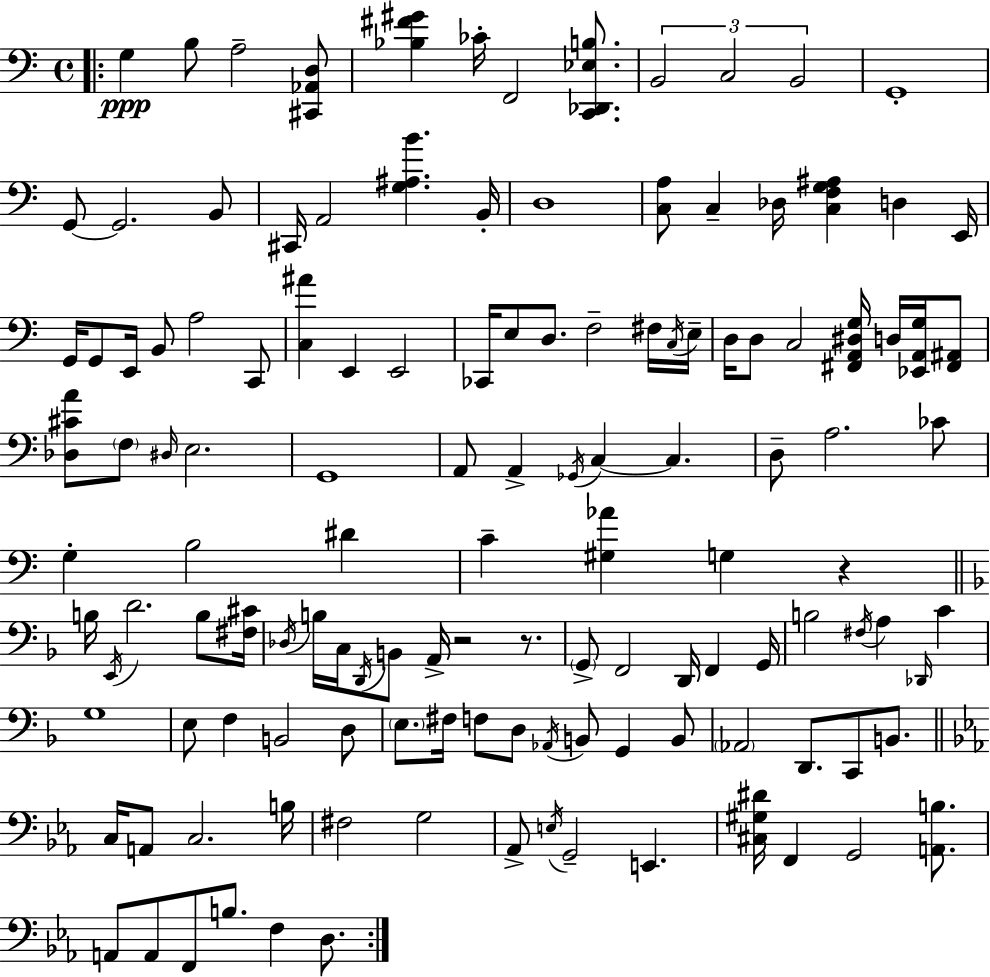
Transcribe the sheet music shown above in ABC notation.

X:1
T:
M:C
L:1/8
K:C clef=bass
|: !ppp!G,2 B, !tenuto!A,4 [^C,,_A,,D,] | [_B,^F^G]2 ._C/2 =F,,4 [=C,,_D,,_E,=B,]3/2 | (3B,,4 C,4 B,,4 | .G,,8 |
G,,- G,,6 B,, | ^C,,/2 A,,4 [G,^A,B]3 .B,,/2 | D,8 | [C,A,] !tenuto!C,2 _D,/2 [C,F,G,^A,]2 =D,2 E,,/2 |
G,,/2 G,, E,,/2 B,, A,4 C,, | [C,^A]2 E,,2 E,,4 | _C,,/2 E, D,3/2 !tenuto!F,4 ^F,/2 {/=C,/2} !tenuto!E,/2 | D,/2 D, C,4 [^F,,A,,^D,G,]/2 =D,/2 [_E,,A,,G,]/2 [^F,,^A,,] |
[_D,^CA] F, {^D,/2} E,6 | G,,8 | A,, !accent!A,,2 {/_G,,/2} C,2- C,3 | !tenuto!D, A,6 _C |
.G,2 B,4 ^D2 | !tenuto!C2 [^G,_A]2 =G,2 z2 ||
K:F clef=bass
=B,/2 {/E,,/2} D6 =B, [^F,^C]/2 | {/_D,/2} =B,/2 C,/2 {/=D,,/2} =B,, !accent!A,,/2 z4 z3/2 | !accent!G,, F,,4 D,,/2 F,,2 G,,/2 | =B,4 {/^F,/2} A,2 {_D,,/2} C2 |
G,8 | E, F,2 =B,,4 D, | E,3/2 ^F,/2 =F, D, {/_A,,/2} =B,, G,,2 =B,, | _A,,4 D,,3/2 C,, =B,,3/2 ||
K:Eb clef=bass
C,/2 =A,, C,6 =B,/2 | ^F,4 G,4 | !accent!A,, {/=E,/2} !tenuto!G,,4 =E,,3 | [^C,^G,^D]/2 F,,2 =G,,4 [=A,,=B,]3/2 |
=A,, =A,, F,, =B,3/2 F,2 D,3/2 :|